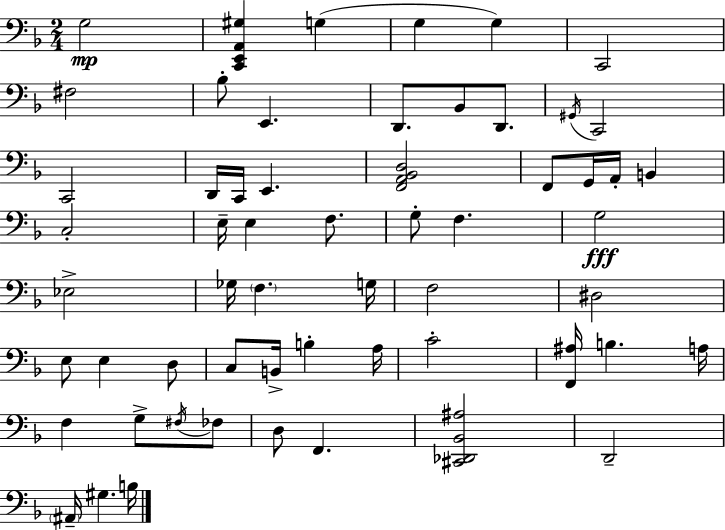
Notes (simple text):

G3/h [C2,E2,A2,G#3]/q G3/q G3/q G3/q C2/h F#3/h Bb3/e E2/q. D2/e. Bb2/e D2/e. {G#2/s} C2/h C2/h D2/s C2/s E2/q. [F2,A2,Bb2,D3]/h F2/e G2/s A2/s B2/q C3/h E3/s E3/q F3/e. G3/e F3/q. G3/h Eb3/h Gb3/s F3/q. G3/s F3/h D#3/h E3/e E3/q D3/e C3/e B2/s B3/q A3/s C4/h [F2,A#3]/s B3/q. A3/s F3/q G3/e {F#3/s} Fb3/e D3/e F2/q. [C#2,Db2,Bb2,A#3]/h D2/h A#2/s G#3/q. B3/s